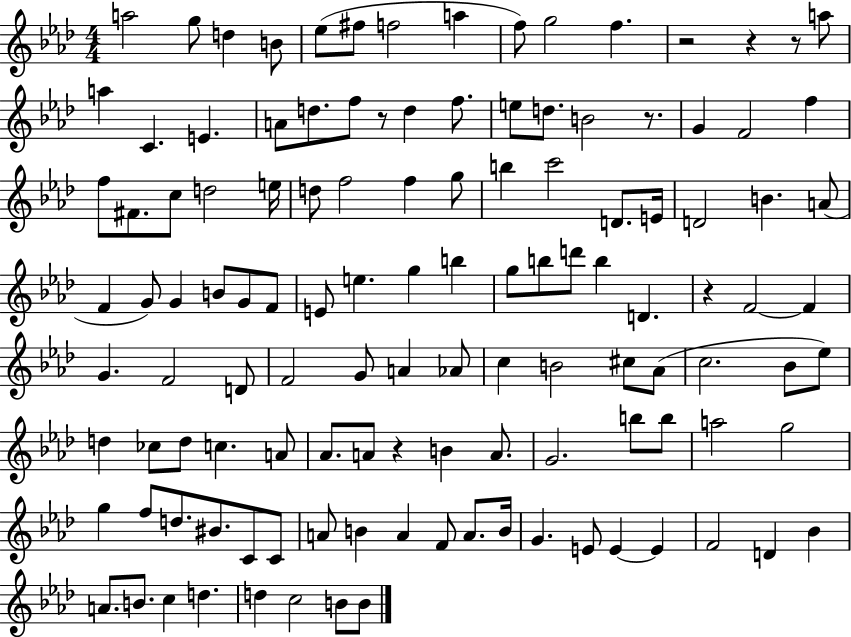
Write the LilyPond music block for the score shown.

{
  \clef treble
  \numericTimeSignature
  \time 4/4
  \key aes \major
  a''2 g''8 d''4 b'8 | ees''8( fis''8 f''2 a''4 | f''8) g''2 f''4. | r2 r4 r8 a''8 | \break a''4 c'4. e'4. | a'8 d''8. f''8 r8 d''4 f''8. | e''8 d''8. b'2 r8. | g'4 f'2 f''4 | \break f''8 fis'8. c''8 d''2 e''16 | d''8 f''2 f''4 g''8 | b''4 c'''2 d'8. e'16 | d'2 b'4. a'8( | \break f'4 g'8) g'4 b'8 g'8 f'8 | e'8 e''4. g''4 b''4 | g''8 b''8 d'''8 b''4 d'4. | r4 f'2~ f'4 | \break g'4. f'2 d'8 | f'2 g'8 a'4 aes'8 | c''4 b'2 cis''8 aes'8( | c''2. bes'8 ees''8) | \break d''4 ces''8 d''8 c''4. a'8 | aes'8. a'8 r4 b'4 a'8. | g'2. b''8 b''8 | a''2 g''2 | \break g''4 f''8 d''8. bis'8. c'8 c'8 | a'8 b'4 a'4 f'8 a'8. b'16 | g'4. e'8 e'4~ e'4 | f'2 d'4 bes'4 | \break a'8. b'8. c''4 d''4. | d''4 c''2 b'8 b'8 | \bar "|."
}